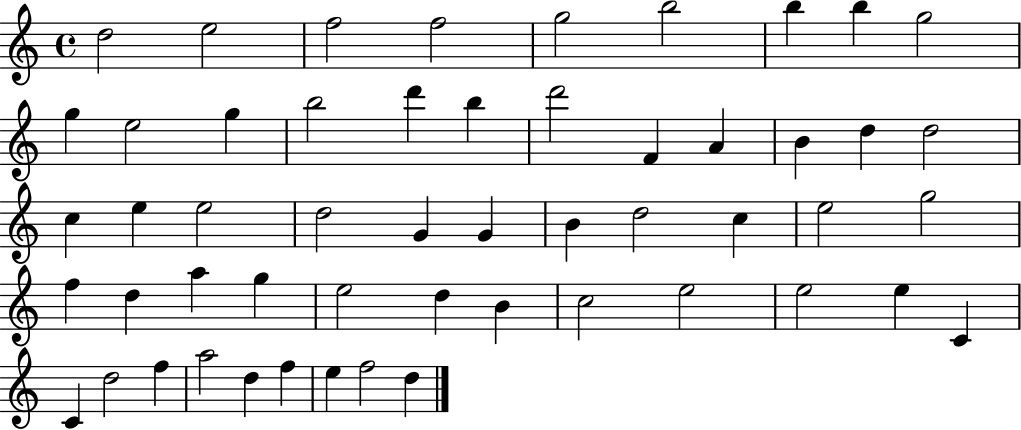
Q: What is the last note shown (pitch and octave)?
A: D5